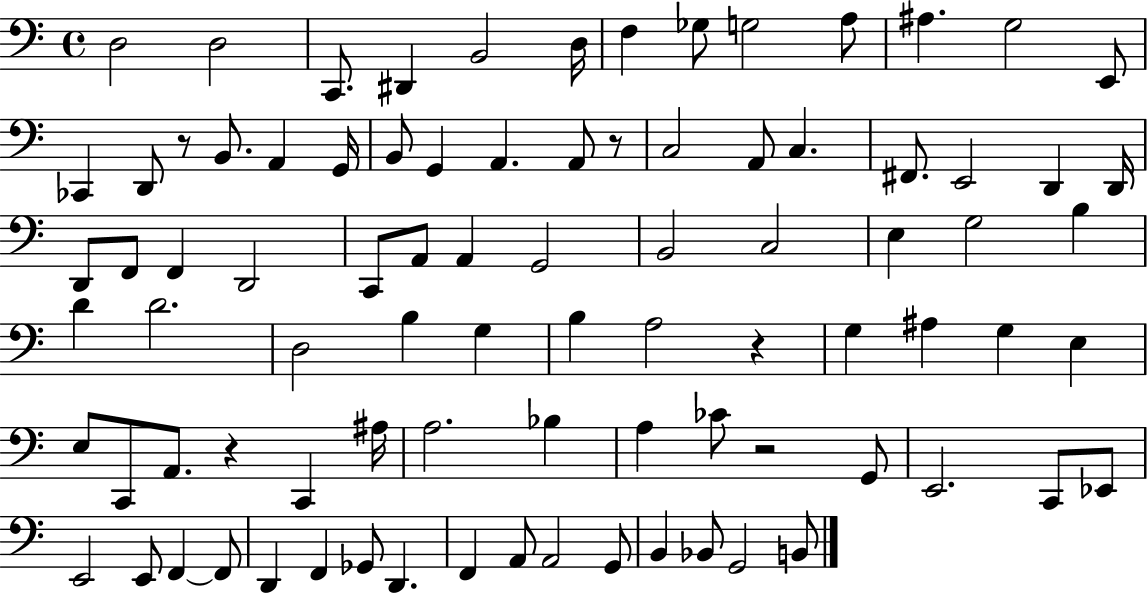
D3/h D3/h C2/e. D#2/q B2/h D3/s F3/q Gb3/e G3/h A3/e A#3/q. G3/h E2/e Cb2/q D2/e R/e B2/e. A2/q G2/s B2/e G2/q A2/q. A2/e R/e C3/h A2/e C3/q. F#2/e. E2/h D2/q D2/s D2/e F2/e F2/q D2/h C2/e A2/e A2/q G2/h B2/h C3/h E3/q G3/h B3/q D4/q D4/h. D3/h B3/q G3/q B3/q A3/h R/q G3/q A#3/q G3/q E3/q E3/e C2/e A2/e. R/q C2/q A#3/s A3/h. Bb3/q A3/q Cb4/e R/h G2/e E2/h. C2/e Eb2/e E2/h E2/e F2/q F2/e D2/q F2/q Gb2/e D2/q. F2/q A2/e A2/h G2/e B2/q Bb2/e G2/h B2/e